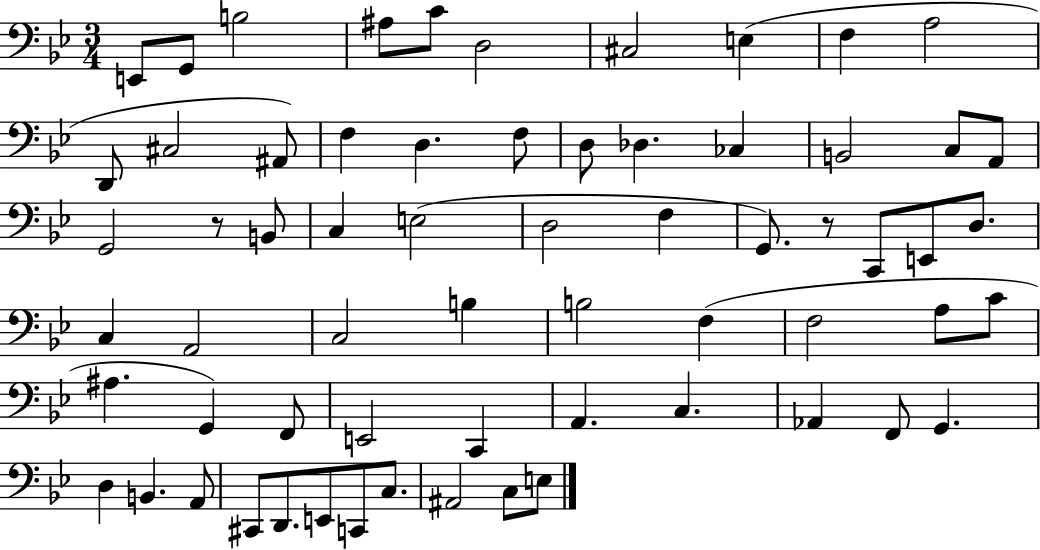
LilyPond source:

{
  \clef bass
  \numericTimeSignature
  \time 3/4
  \key bes \major
  e,8 g,8 b2 | ais8 c'8 d2 | cis2 e4( | f4 a2 | \break d,8 cis2 ais,8) | f4 d4. f8 | d8 des4. ces4 | b,2 c8 a,8 | \break g,2 r8 b,8 | c4 e2( | d2 f4 | g,8.) r8 c,8 e,8 d8. | \break c4 a,2 | c2 b4 | b2 f4( | f2 a8 c'8 | \break ais4. g,4) f,8 | e,2 c,4 | a,4. c4. | aes,4 f,8 g,4. | \break d4 b,4. a,8 | cis,8 d,8. e,8 c,8 c8. | ais,2 c8 e8 | \bar "|."
}